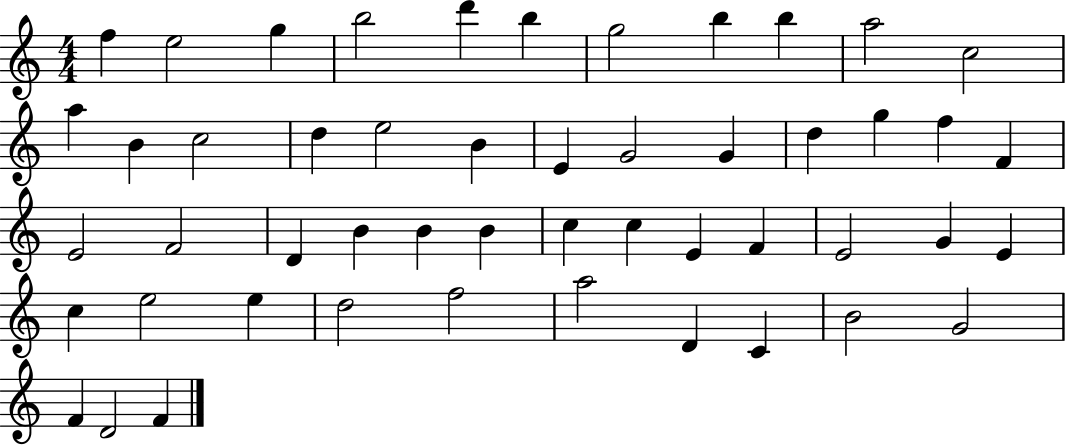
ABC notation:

X:1
T:
M:4/4
L:1/8
K:C
f2 e4 g2 | b4 d'2 b2 | g4 b2 b2 | a4 c4 |
a2 B2 c4 | d2 e4 B2 | E2 G4 G2 | d2 g2 f2 F2 |
E4 F4 | D2 B2 B2 B2 | c2 c2 E2 F2 | E4 G2 E2 |
c2 e4 e2 | d4 f4 | a4 D2 C2 | B4 G4 |
F2 D4 F2 |]